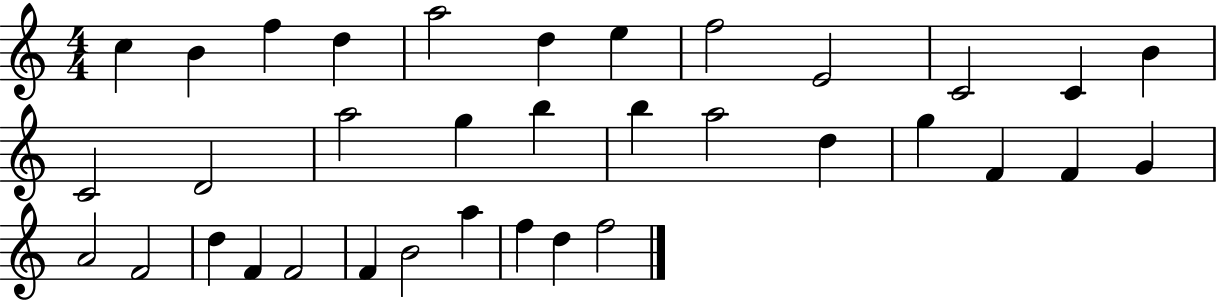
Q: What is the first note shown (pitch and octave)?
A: C5